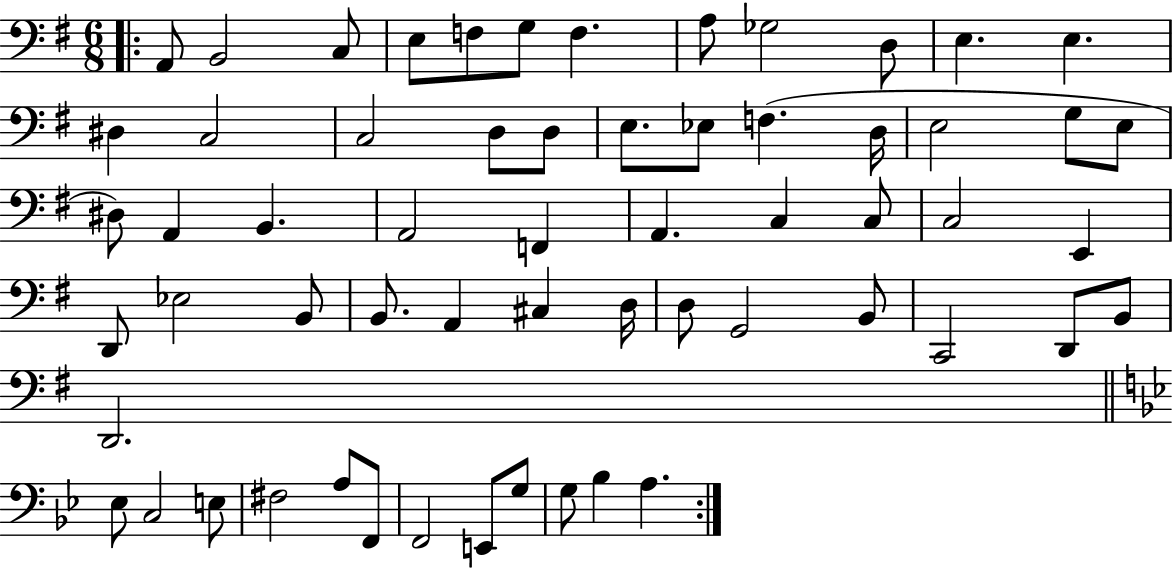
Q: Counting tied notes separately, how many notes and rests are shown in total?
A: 60